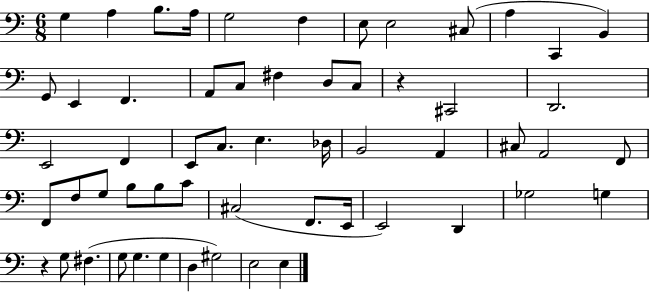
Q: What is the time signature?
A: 6/8